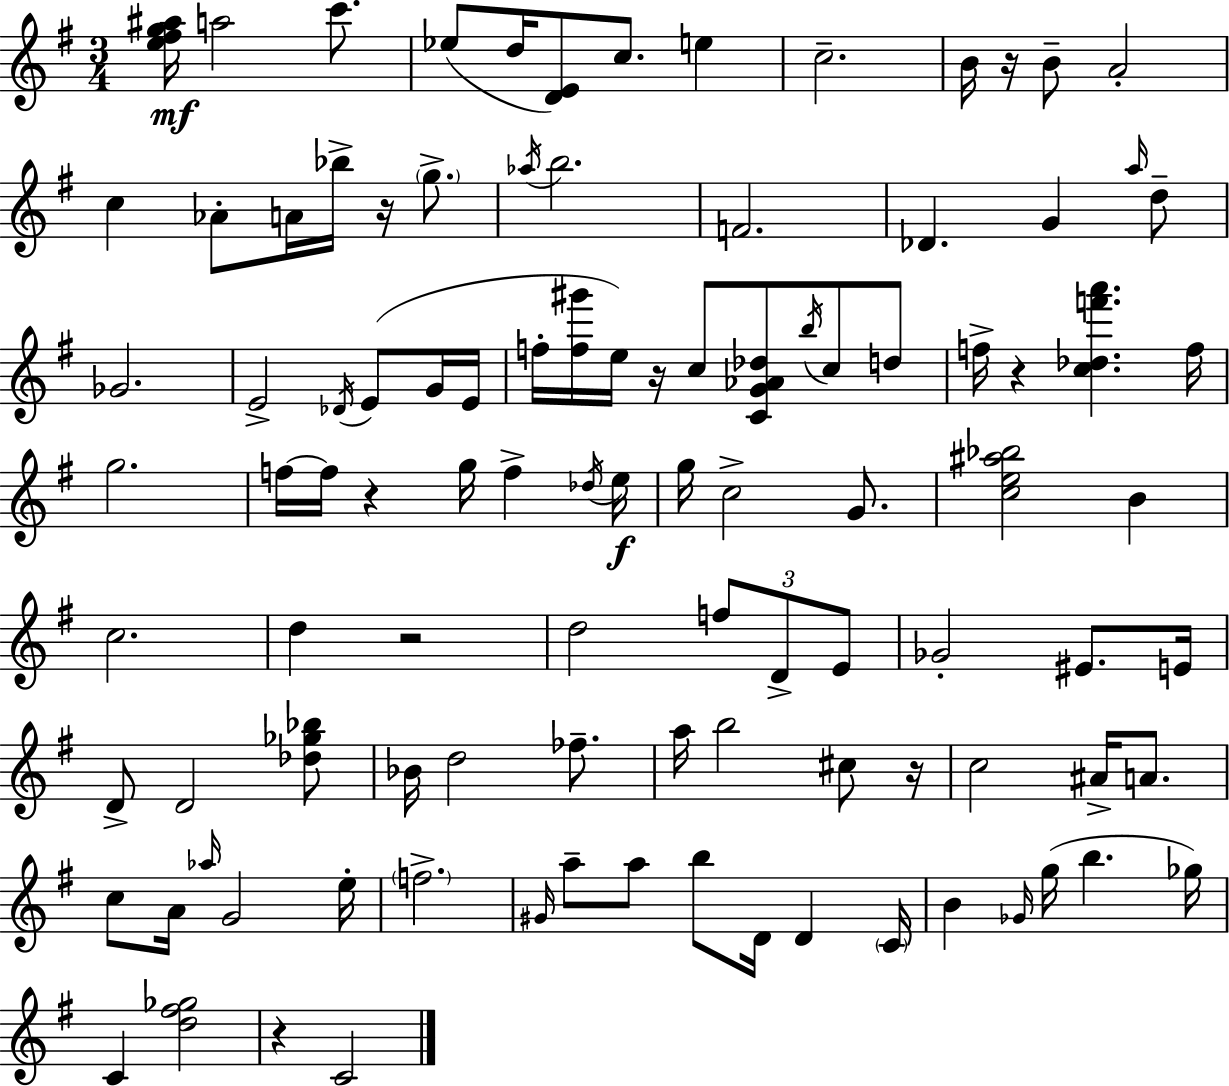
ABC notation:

X:1
T:
M:3/4
L:1/8
K:G
!mf![efg^a]/2 =a4 c'3/2 | (_e d/2 [D=E]) c3/2 =e2 | !tenuto!c6 | B/2 z/2 !tenuto!B .A4 |
c2 ._A =A/2 !accent!_b/2 z/2 !accent!g3/2 | {/_a/2} b6 | =F6 | _D3 G2 {a/2} !tenuto!=d |
_G6 | !accent!E4 {/_D/2} (E G/2 E/2 | .=f/2 [=f^g']/2 e/2) z/2 c [C=G_A_d] {/b/2} c =d | !accent!=f/2 z2 [c_d=f'a']3 =f/2 |
g6 | =f/2- =f/2 z2 g/2 !accent!=f2 {/_d/2} !f!e/2 | g/2 !accent!c4 G3/2 | [ce^a_b]4 =B2 |
c6 | d2 z4 | d4 (3=f !accent!D E | ._G4 ^E3/2 =E/2 |
!accent!D D4 [_d_g_b] | _B/2 d4 !tenuto!_f3/2 | a/2 b4 ^c z/2 | c4 !accent!^A/2 =A3/2 |
c A/2 {_a/2} G4 .e/2 | !accent!=f6 | {^G/2} !tenuto!a a b D/2 D2 C/2 | B2 {_G/2} (=g/2 b3 _g/2) |
C2 [df_g]4 | z2 C4 |]